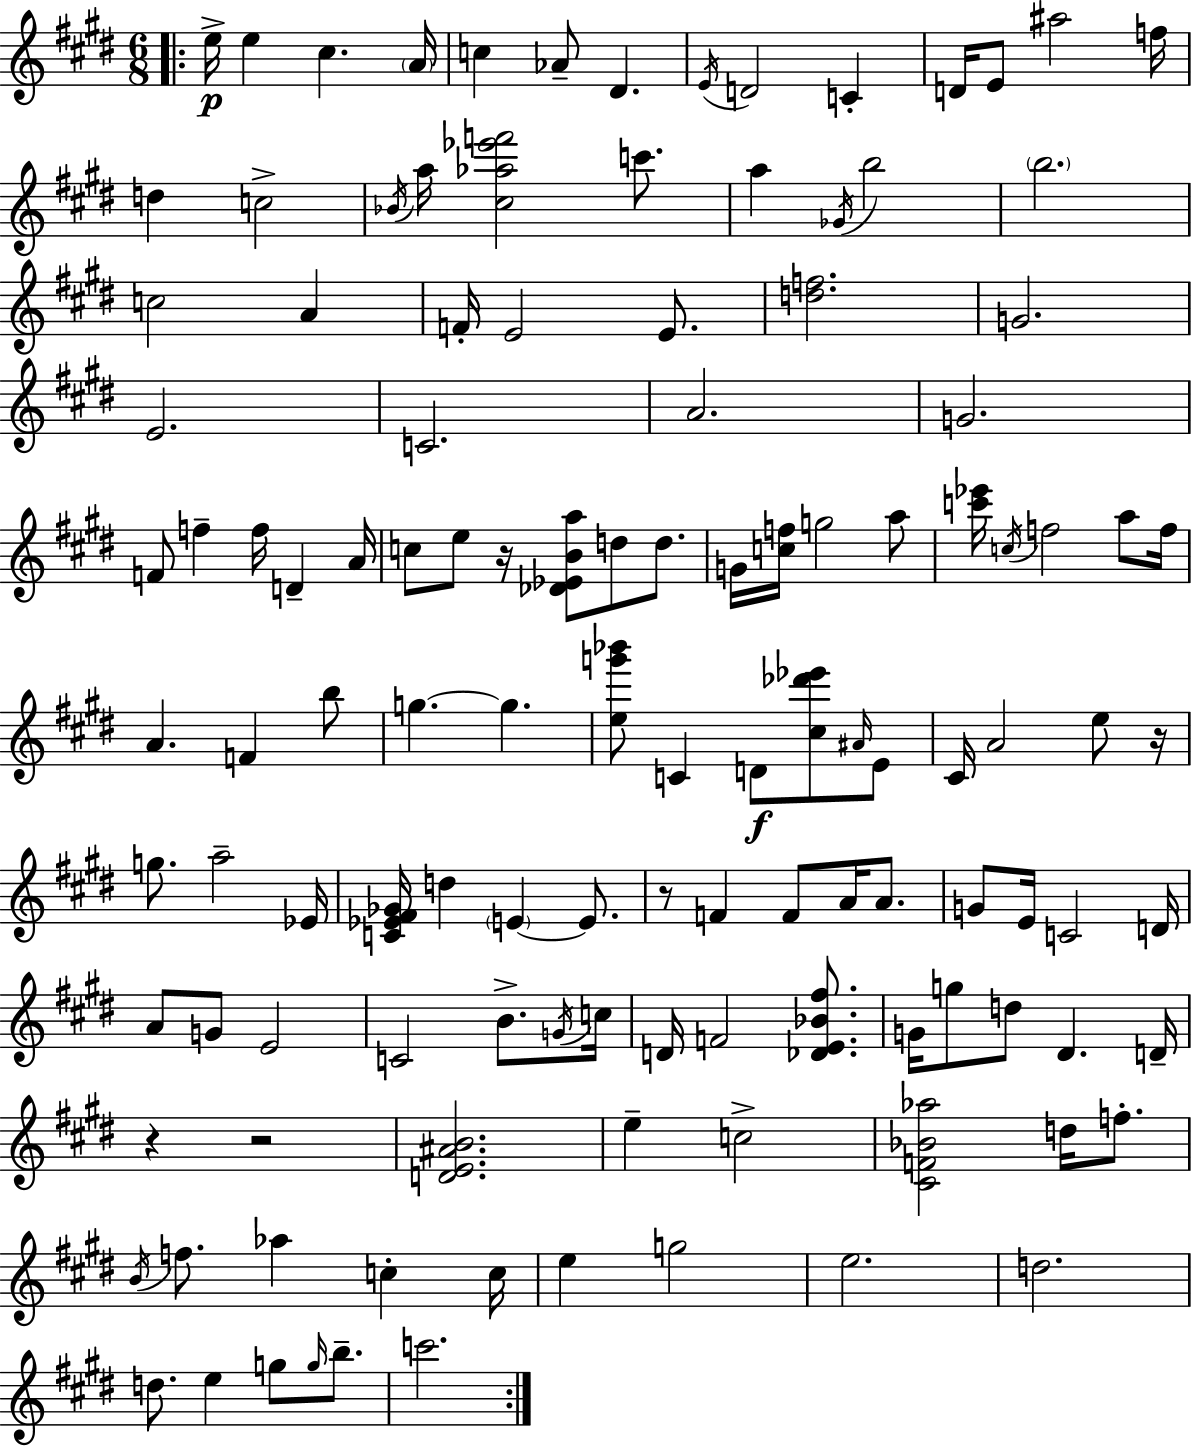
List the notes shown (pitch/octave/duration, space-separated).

E5/s E5/q C#5/q. A4/s C5/q Ab4/e D#4/q. {E4/s} D4/h C4/q D4/s E4/e A#5/h F5/s D5/q C5/h {Bb4/s} A5/s [C#5,Ab5,Eb6,F6]/h C6/e. A5/q {Gb4/s} B5/h B5/h. C5/h A4/q F4/s E4/h E4/e. [D5,F5]/h. G4/h. E4/h. C4/h. A4/h. G4/h. F4/e F5/q F5/s D4/q A4/s C5/e E5/e R/s [Db4,Eb4,B4,A5]/e D5/e D5/e. G4/s [C5,F5]/s G5/h A5/e [C6,Eb6]/s {C5/s} F5/h A5/e F5/s A4/q. F4/q B5/e G5/q. G5/q. [E5,G6,Bb6]/e C4/q D4/e [C#5,Db6,Eb6]/e {A#4/s} E4/e C#4/s A4/h E5/e R/s G5/e. A5/h Eb4/s [C4,Eb4,F#4,Gb4]/s D5/q E4/q E4/e. R/e F4/q F4/e A4/s A4/e. G4/e E4/s C4/h D4/s A4/e G4/e E4/h C4/h B4/e. {G4/s} C5/s D4/s F4/h [Db4,E4,Bb4,F#5]/e. G4/s G5/e D5/e D#4/q. D4/s R/q R/h [D4,E4,A#4,B4]/h. E5/q C5/h [C#4,F4,Bb4,Ab5]/h D5/s F5/e. {B4/s} F5/e. Ab5/q C5/q C5/s E5/q G5/h E5/h. D5/h. D5/e. E5/q G5/e {G5/s} B5/e. C6/h.